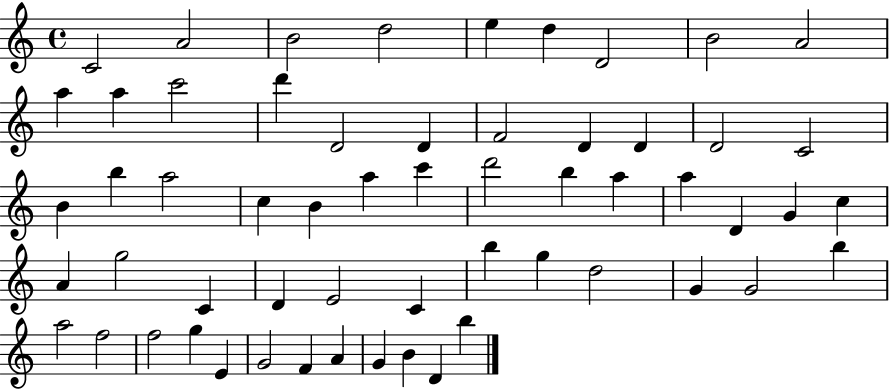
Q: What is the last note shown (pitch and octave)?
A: B5